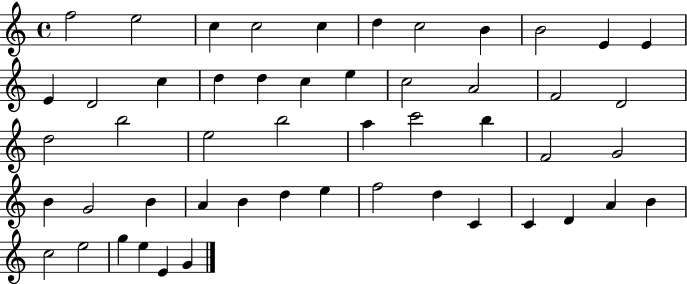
F5/h E5/h C5/q C5/h C5/q D5/q C5/h B4/q B4/h E4/q E4/q E4/q D4/h C5/q D5/q D5/q C5/q E5/q C5/h A4/h F4/h D4/h D5/h B5/h E5/h B5/h A5/q C6/h B5/q F4/h G4/h B4/q G4/h B4/q A4/q B4/q D5/q E5/q F5/h D5/q C4/q C4/q D4/q A4/q B4/q C5/h E5/h G5/q E5/q E4/q G4/q